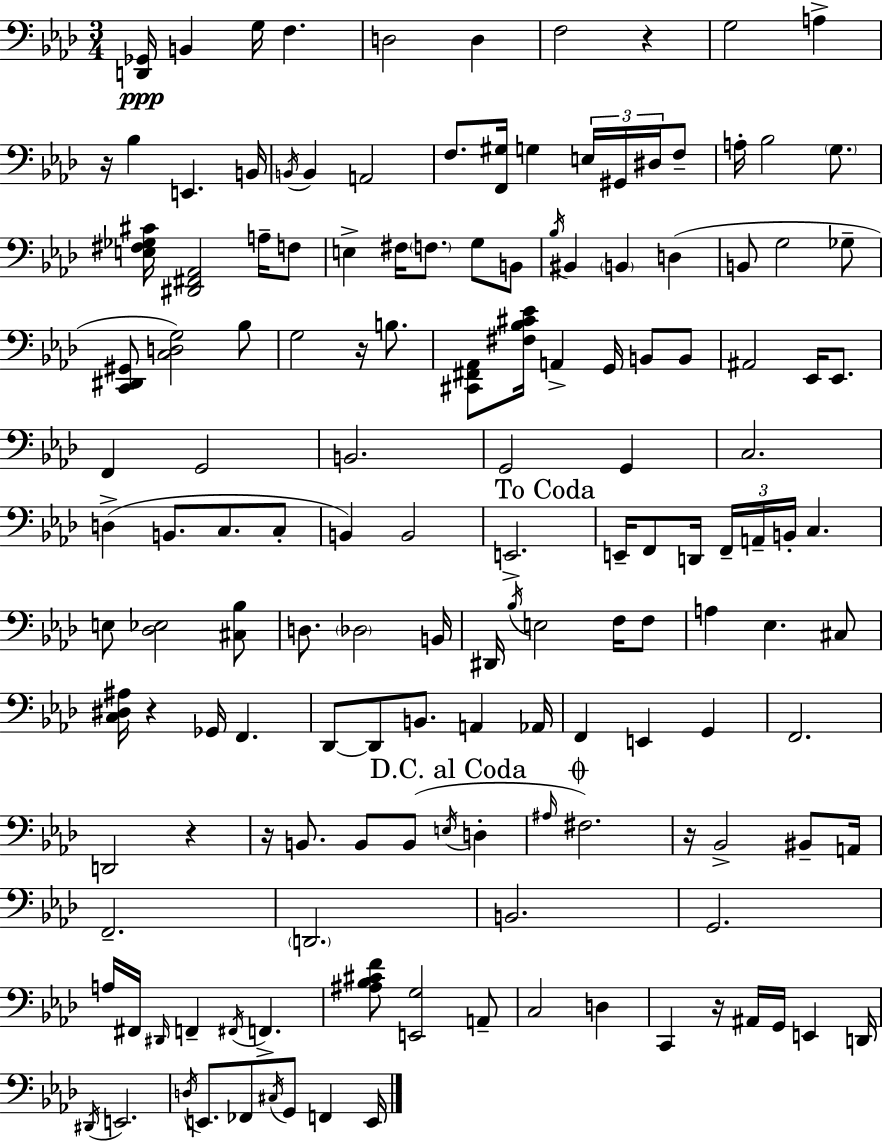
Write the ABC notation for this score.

X:1
T:
M:3/4
L:1/8
K:Ab clef=bass
!ppp![=D,,_G,,]/2 =B,,2 =G,/2 F,3 | =D,4 =D,2 | F,4 z2 | G,4 !accent!=A,2 |
z/2 B,2 =E,,3 =B,,/2 | {/=B,,/2} =B,,2 =A,,4 | F,3/2 [F,,^G,]/2 =G,2 (3=E,/2 ^G,,/2 ^D,/2 !tenuto!F, | .=A,/2 B,4 G,3/2 |
[=E,^F,_G,^C]/2 [^D,,^F,,A,,]4 !tenuto!=A,/2 =F, | !accent!=E,2 ^F,/2 =F,3/2 G, =B,, | {/B,/2} ^B,,2 =B,,2 (=D,2 | =B,, G,4 !tenuto!_G, |
[C,,^D,,^G,,] [C,=D,=G,]4) B, | G,4 z/2 =B,3/2 | [^C,,^F,,A,,] [^F,B,^CE]/2 !accent!=A,,2 G,,/2 =B,, =B,, | ^A,,4 E,,/2 E,,3/2 |
F,,2 G,,4 | =B,,6 | G,,4 G,,2 | C,6 |
(!accent!=D,2 =B,,3/2 C,3/2 .C, | =B,,2) =B,,4 | !accent!=E,,6 "^To Coda"| !tenuto!=E,,/2 F,, =D,,/2 (3!tenuto!F,,/2 !tenuto!=A,,/2 .=B,,/2 C,3 |
=E, [D,_E,]4 [^C,B,] | =D,3/2 _D,4 =B,,/2 | ^D,,/2 {/B,/2} =E,4 F,/2 F, | =A,2 E,3 ^C, |
[C,^D,^A,]/2 z2 _G,,/2 F,,3 | D,,- D,, =B,,3/2 =A,,2 _A,,/2 | F,,2 =E,,2 G,,2 | F,,6 |
=D,,4 z2 | z/2 =B,,3/2 =B,, (=B,, {/=E,/2} .=D,2 "^D.C. al Coda"| {^A,/2} !coda!^F,6) | z/2 !accent!B,,4 !tenuto!^B,, =A,,/2 |
!tenuto!F,,6 | =D,,6 | =B,,6 | G,,6 |
=A,/2 ^F,,/2 {^D,,/2} !tenuto!=F,,2 {/^F,,/2} !accent!=F,,3 | [^A,B,^CF] [=E,,G,]4 !tenuto!=A,, | C,4 =D,2 | C,,2 z/2 ^A,,/2 G,,/2 =E,,2 =D,,/2 |
{/^D,,/2} =E,,6 | {/=D,/2} =E,,3/2 _F,, {/^C,/2} G,, =F,,2 =E,,/2 |]